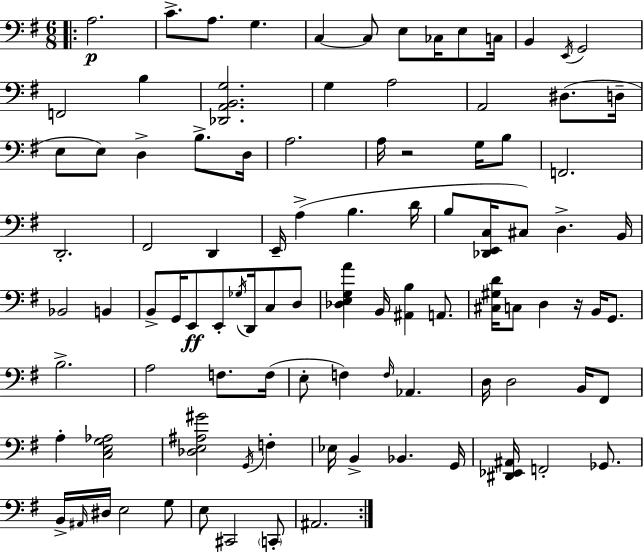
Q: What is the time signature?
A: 6/8